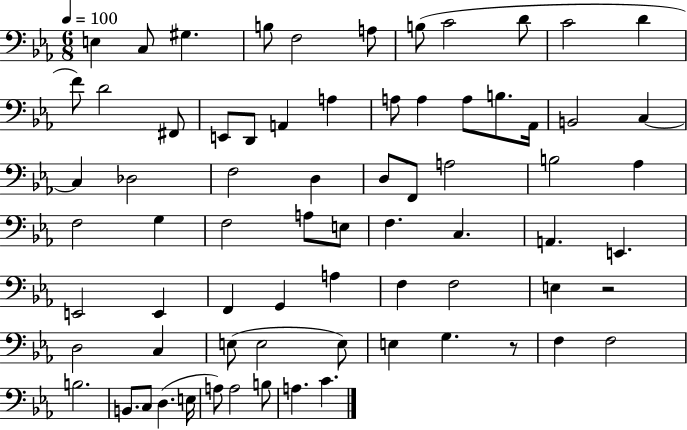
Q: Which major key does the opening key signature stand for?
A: Eb major